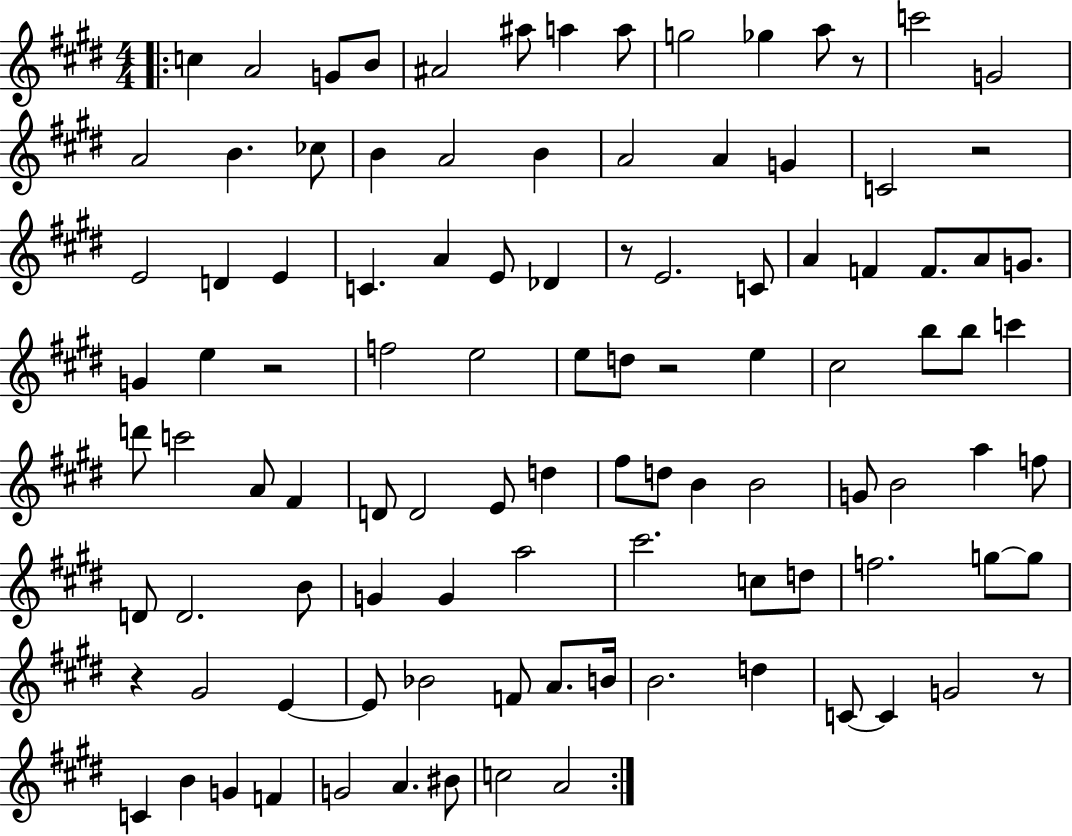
X:1
T:
M:4/4
L:1/8
K:E
|: =c2 A4 =G B | ^A4 ^a =a2 =a | =g4 _g2 a z | =c'4 =G4 |
A4 B3 _c | B2 A4 B2 | A4 A2 =G2 | =C4 z4 |
E4 =D2 E2 | =C3 A2 E _D2 | z E6 =C | A2 =F2 =F3/2 A =G3/2 |
=G2 e2 z4 | =f4 e4 | e =d z4 e2 | c4 b b =c'2 |
=d' =c'4 A F2 | =D =D4 E =d2 | f =d B2 B4 | =G B4 a2 =f |
=D =D6 B | =G2 =G2 a4 | c'6 =c =d | =f6 =g- =g |
z2 G4 E2- | E _B4 =F A3/2 =B/2 | B6 =d2 | =C- =C2 =G4 z |
=C2 B2 =G2 =F2 | =G4 A3 ^B | =c4 A4 :|